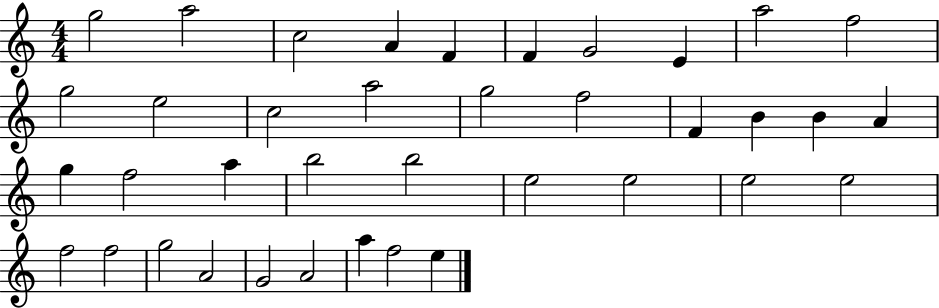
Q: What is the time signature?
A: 4/4